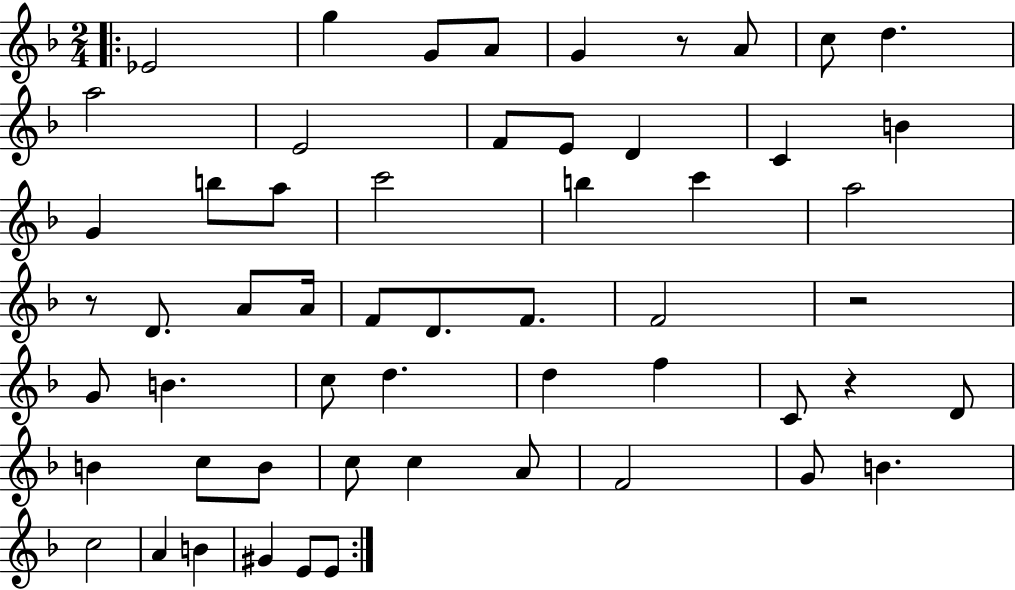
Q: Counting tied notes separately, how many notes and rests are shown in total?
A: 56